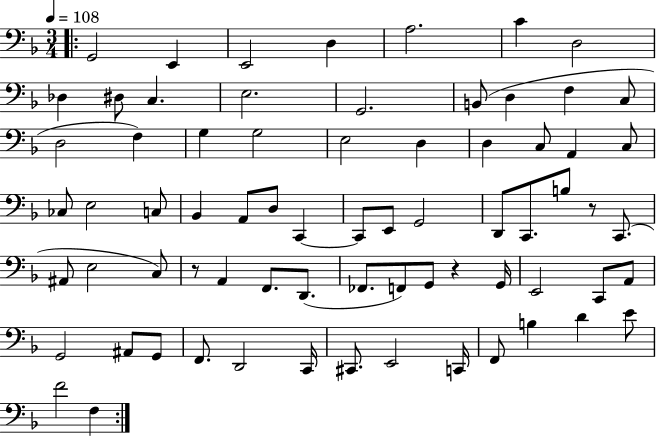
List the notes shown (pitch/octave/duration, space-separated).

G2/h E2/q E2/h D3/q A3/h. C4/q D3/h Db3/q D#3/e C3/q. E3/h. G2/h. B2/e D3/q F3/q C3/e D3/h F3/q G3/q G3/h E3/h D3/q D3/q C3/e A2/q C3/e Cb3/e E3/h C3/e Bb2/q A2/e D3/e C2/q C2/e E2/e G2/h D2/e C2/e. B3/e R/e C2/e. A#2/e E3/h C3/e R/e A2/q F2/e. D2/e. Fb2/e. F2/e G2/e R/q G2/s E2/h C2/e A2/e G2/h A#2/e G2/e F2/e. D2/h C2/s C#2/e. E2/h C2/s F2/e B3/q D4/q E4/e F4/h F3/q